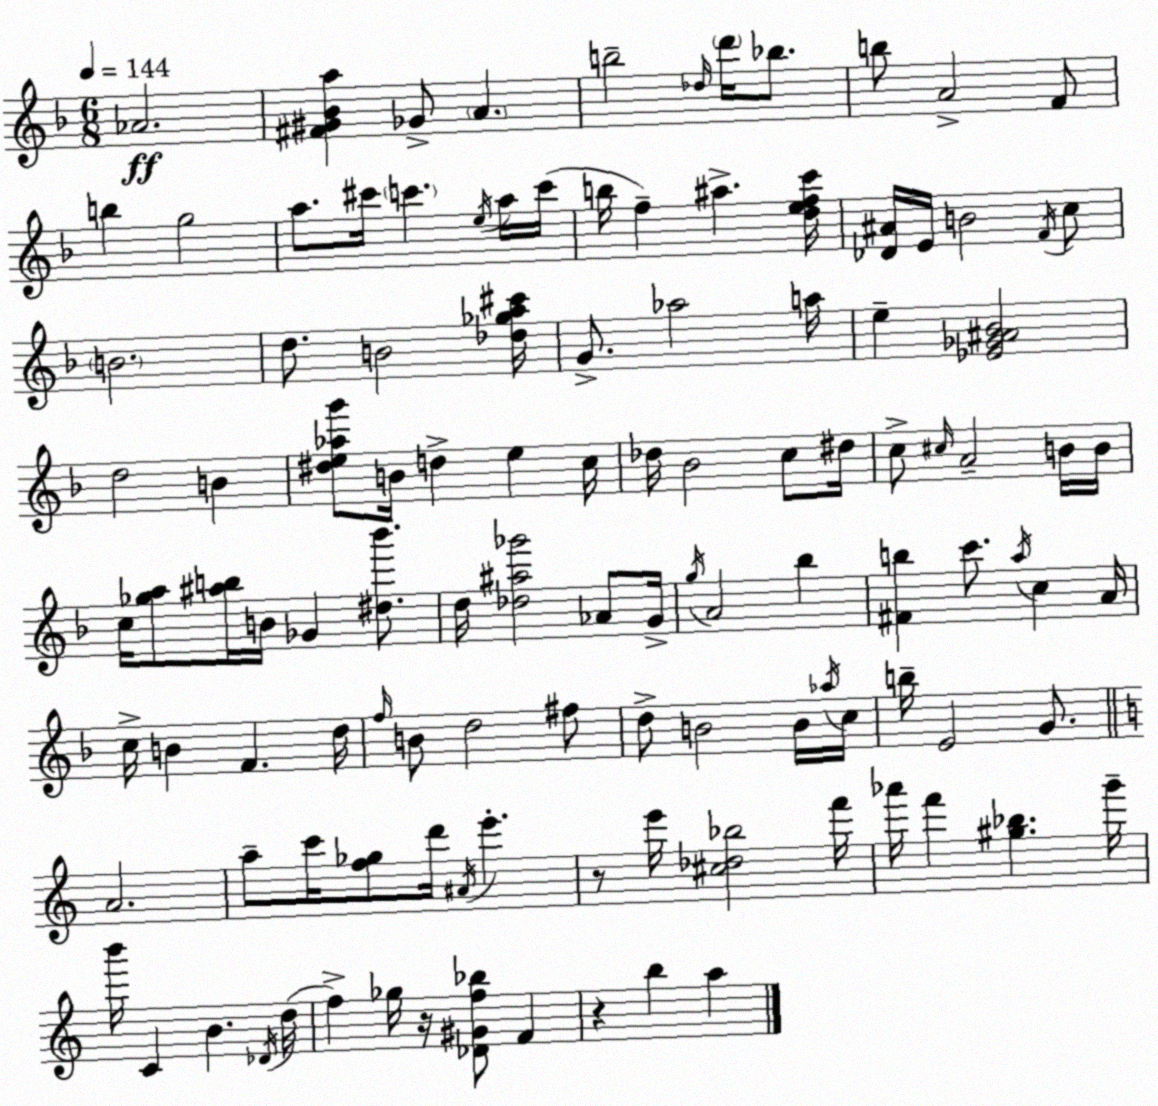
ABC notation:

X:1
T:
M:6/8
L:1/8
Q:1/4=144
K:F
!ff!_A6 | [^F^GBa]2 !accent!_G A3 | !tenuto!=b4 {_d/2} =d'/2 _b3/2 | =b !accent!A4 F |
=b2 g4 | a3/2 ^c'/2 =c'3 {/e/2} a/2 (=c'/2 | =b/2 !tenuto!f2) !accent!^a3 [defc']/2 | [_D^A]/2 E/2 =B4 {/F/2} c |
=B6 | d3/2 =B4 [_d_ga^c']/2 | !accent!G3/2 _a4 =a/2 | !tenuto!e2 [_E_G^AB]4 |
d4 =B2 | [^de_ag'] =B/2 !accent!=d2 e2 c/2 | _d/2 B4 c ^d/2 | !accent!c {^c/2} !tenuto!A4 =B/2 =B/2 |
c/2 [_ga] [^a=b]/2 =B/2 _G2 [^d_b']3/2 | d/2 [_d^a_g']4 _A !accent!=G/2 | {/g/2} A4 b2 | [^F=b]2 c'3/2 {/a/2} c2 A/2 |
!accent!c/2 =B2 F3 d/2 | {f/2} =B d4 ^f | !accent!d =B4 =B/2 {/_a/2} c/2 | !tenuto!=b/2 E4 G3/2 ||
K:C
A6 | !tenuto!a c'/2 [f_g] d'/2 {/^A/2} .e'3 | z e'/2 [^c_d_b]4 f'/2 | _a'/2 f'2 [^g_b]3 !tenuto!=g'/2 |
b'/2 C2 B3 {/_D/2} (=d/2 | !accent!f2) _g/2 z/2 [_D^Gf_b] F2 | z2 b2 a2 |]